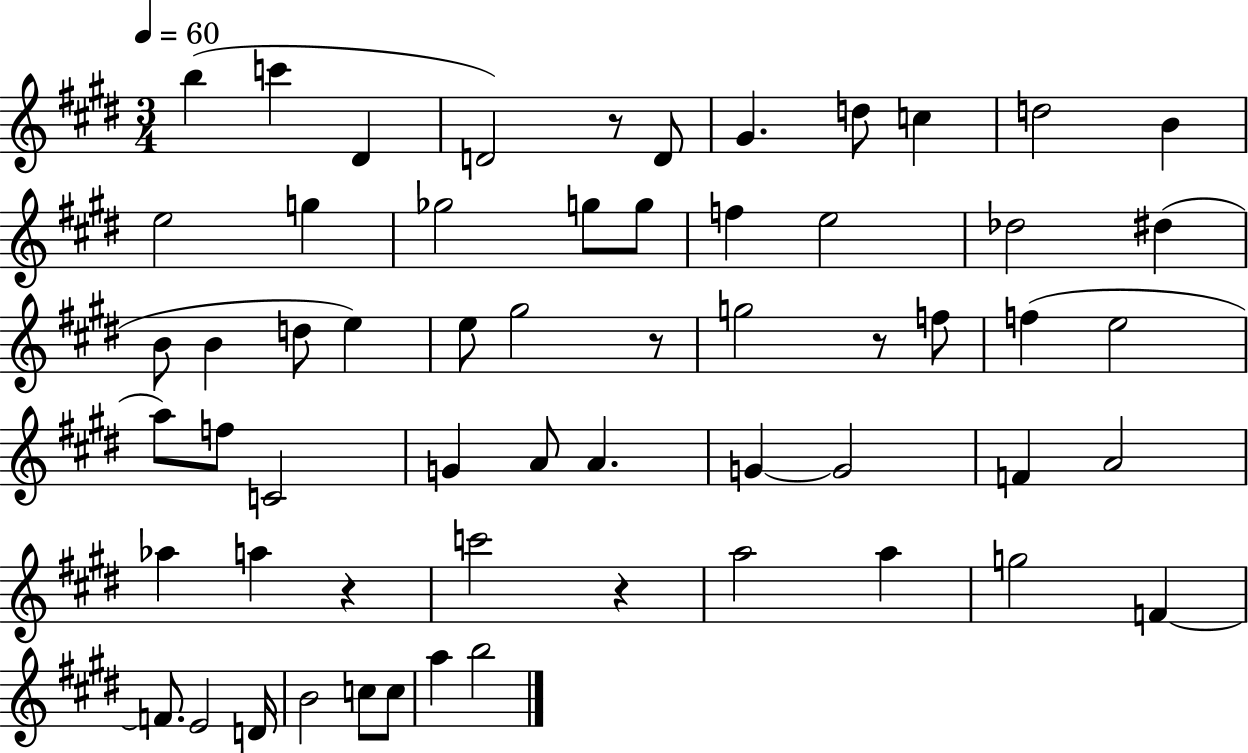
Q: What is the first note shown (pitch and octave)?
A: B5